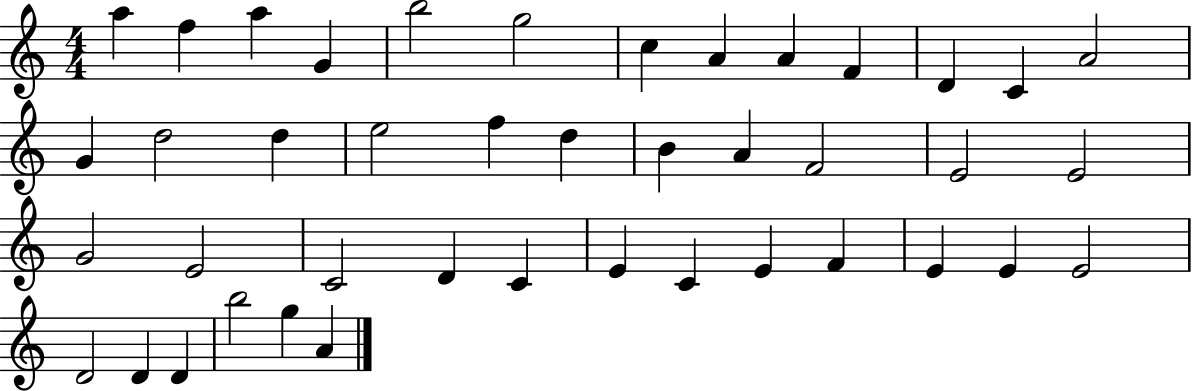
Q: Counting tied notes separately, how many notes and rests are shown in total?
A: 42